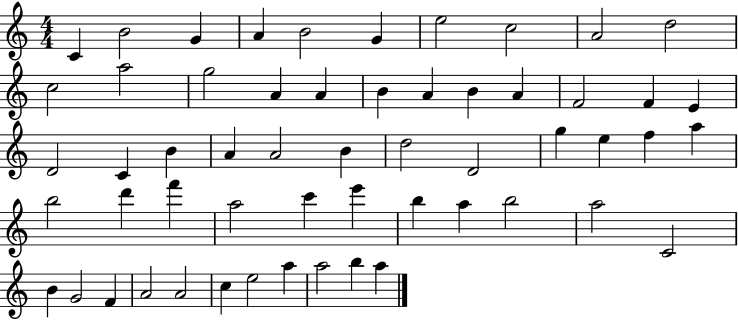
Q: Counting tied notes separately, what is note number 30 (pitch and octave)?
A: D4